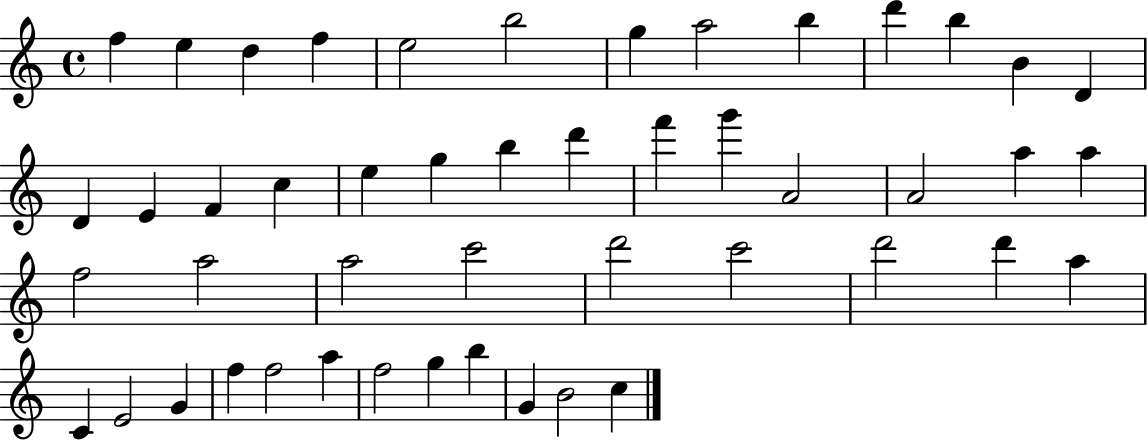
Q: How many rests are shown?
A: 0